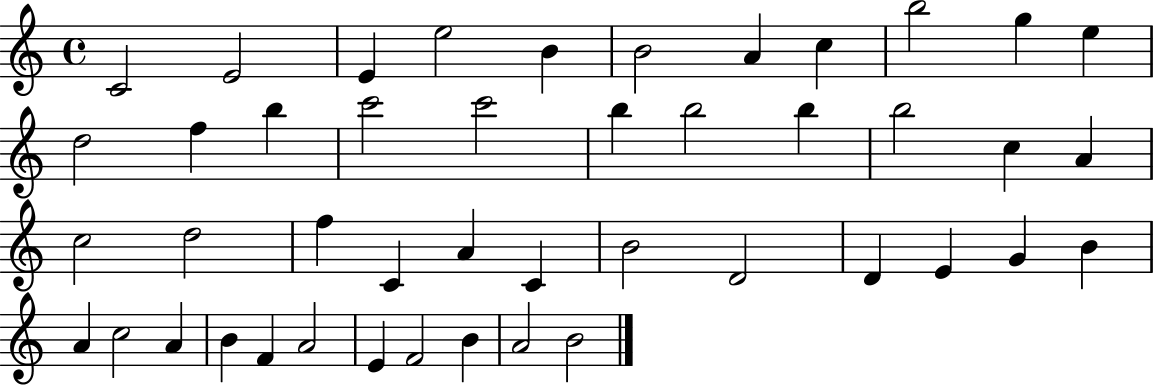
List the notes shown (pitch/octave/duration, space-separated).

C4/h E4/h E4/q E5/h B4/q B4/h A4/q C5/q B5/h G5/q E5/q D5/h F5/q B5/q C6/h C6/h B5/q B5/h B5/q B5/h C5/q A4/q C5/h D5/h F5/q C4/q A4/q C4/q B4/h D4/h D4/q E4/q G4/q B4/q A4/q C5/h A4/q B4/q F4/q A4/h E4/q F4/h B4/q A4/h B4/h